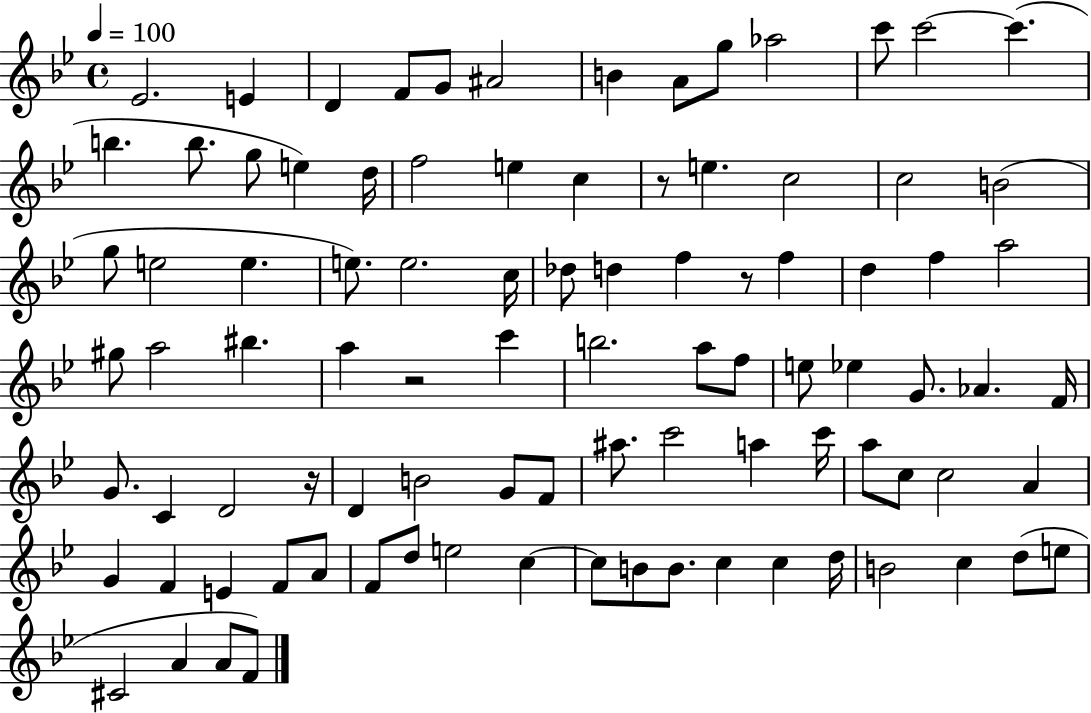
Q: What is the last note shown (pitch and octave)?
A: F4